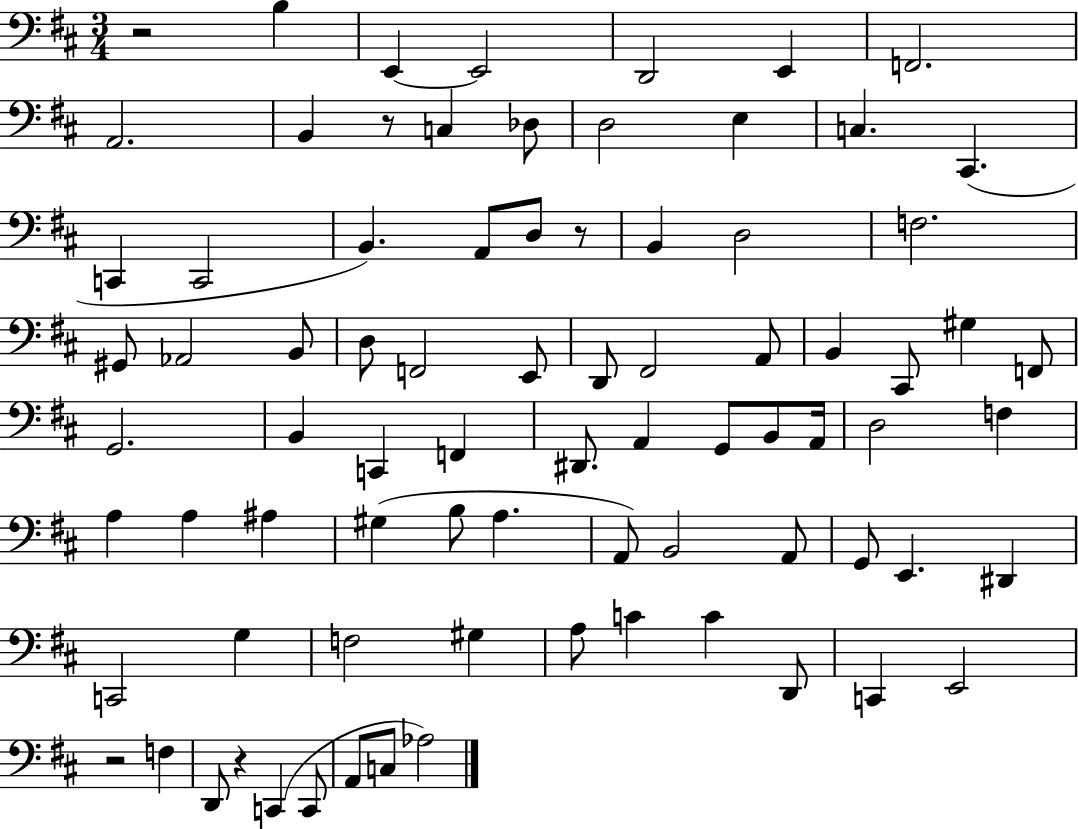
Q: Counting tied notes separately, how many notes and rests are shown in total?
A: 80